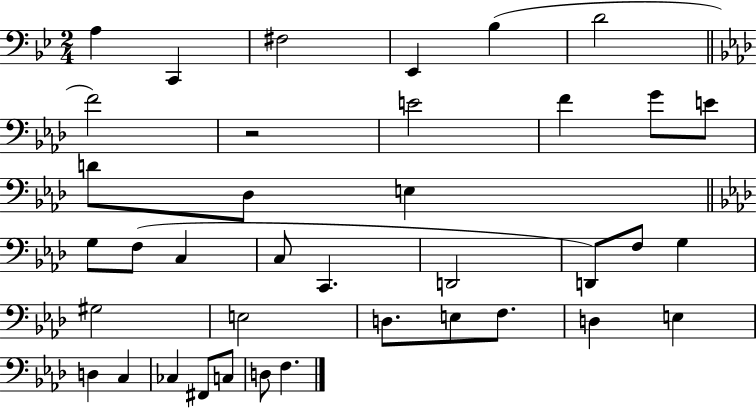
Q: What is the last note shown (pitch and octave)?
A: F3